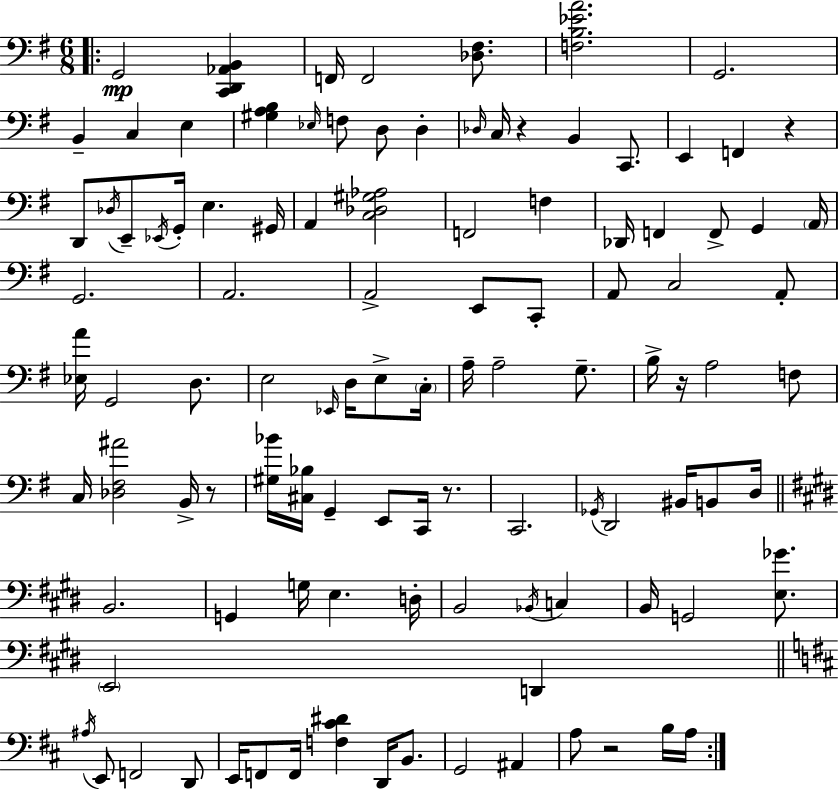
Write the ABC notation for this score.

X:1
T:
M:6/8
L:1/8
K:G clef=bass
|: !mp!G,,4 [C,,D,,_A,,B,,]2 | =F,,/2 =F,,4 [_D,^F,]3/2 | [=F,B,_EA]6 | G,,6 |
!tenuto!B,,2 C,2 E,2 | [^G,A,B,]2 {_E,/2} =F, D, .D,2 | {_D,/2} C,/2 z2 B,,2 C,,3/2 | E,,2 =F,,2 z2 |
D,, {/_D,/2} !tenuto!E,, {/_E,,/2} .G,,/2 =E,3 ^G,,/2 | A,,2 [C,_D,^G,_A,]4 | =F,,4 =F,2 | _D,,/2 =F,,2 !accent!=F,, G,,2 A,,/2 |
G,,6 | A,,6 | !accent!A,,4 E,, .C,, | A,, C,4 .A,, |
[_E,A]/2 G,,4 D,3/2 | E,4 {_E,,/2} D,/2 !accent!=E, .C,/2 | !tenuto!A,/2 !tenuto!A,4 !tenuto!G,3/2 | !accent!B,/2 z/2 A,4 =F, |
C,/2 [_D,F,^A]4 !accent!B,,/2 z | [^G,_B]/2 [^C,_B,]/2 !tenuto!=G,,2 E,, =C,,/2 z3/2 | C,,6 | {/_G,,/2} D,,4 ^B,,/2 =B,, D,/2 ||
K:E clef=bass
B,,6 | =G,,2 =G,/2 E,3 .=D,/2 | B,,4 {/_B,,/2} =C,2 | B,,/2 =G,,4 [E,_G]3/2 |
E,,4 =D,,2 ||
K:Bm clef=bass
{/^A,/2} E,, =F,,4 D,, | E,,/2 =F,, =F,,/2 [=F,C^D]2 =D,,/2 B,,3/2 | G,,4 ^A,,2 | A, z4 B,/2 A,/2 :|